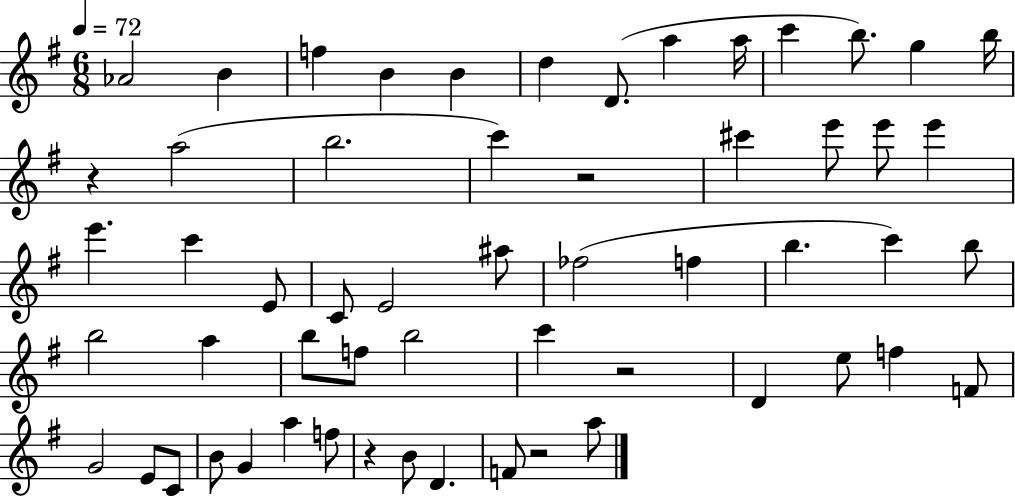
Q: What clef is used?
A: treble